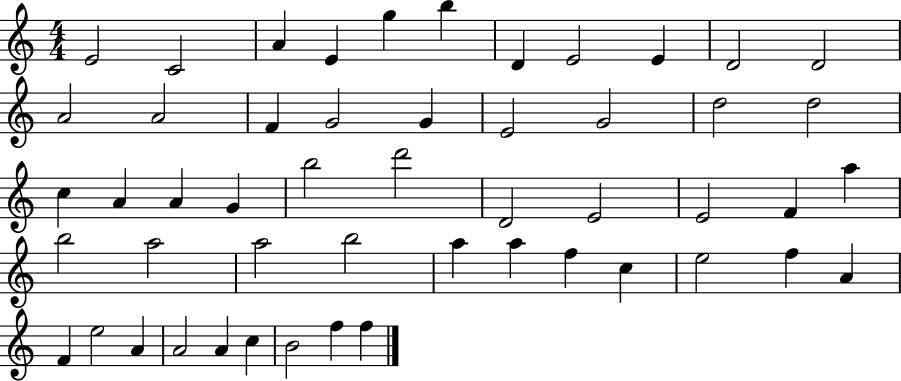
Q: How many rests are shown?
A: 0